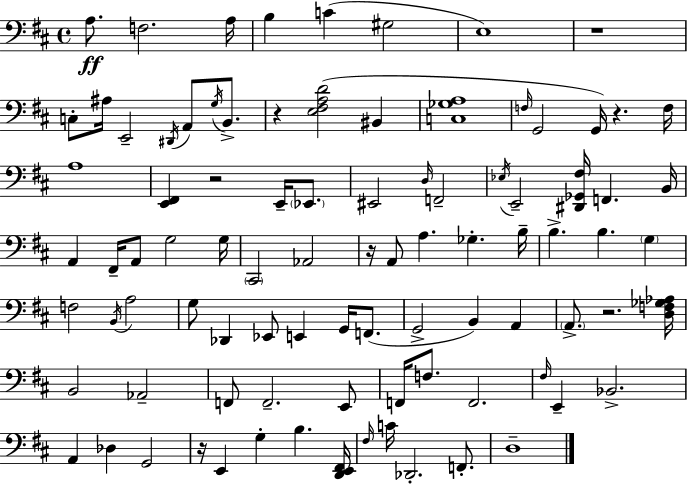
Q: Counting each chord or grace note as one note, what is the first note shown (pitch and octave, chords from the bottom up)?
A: A3